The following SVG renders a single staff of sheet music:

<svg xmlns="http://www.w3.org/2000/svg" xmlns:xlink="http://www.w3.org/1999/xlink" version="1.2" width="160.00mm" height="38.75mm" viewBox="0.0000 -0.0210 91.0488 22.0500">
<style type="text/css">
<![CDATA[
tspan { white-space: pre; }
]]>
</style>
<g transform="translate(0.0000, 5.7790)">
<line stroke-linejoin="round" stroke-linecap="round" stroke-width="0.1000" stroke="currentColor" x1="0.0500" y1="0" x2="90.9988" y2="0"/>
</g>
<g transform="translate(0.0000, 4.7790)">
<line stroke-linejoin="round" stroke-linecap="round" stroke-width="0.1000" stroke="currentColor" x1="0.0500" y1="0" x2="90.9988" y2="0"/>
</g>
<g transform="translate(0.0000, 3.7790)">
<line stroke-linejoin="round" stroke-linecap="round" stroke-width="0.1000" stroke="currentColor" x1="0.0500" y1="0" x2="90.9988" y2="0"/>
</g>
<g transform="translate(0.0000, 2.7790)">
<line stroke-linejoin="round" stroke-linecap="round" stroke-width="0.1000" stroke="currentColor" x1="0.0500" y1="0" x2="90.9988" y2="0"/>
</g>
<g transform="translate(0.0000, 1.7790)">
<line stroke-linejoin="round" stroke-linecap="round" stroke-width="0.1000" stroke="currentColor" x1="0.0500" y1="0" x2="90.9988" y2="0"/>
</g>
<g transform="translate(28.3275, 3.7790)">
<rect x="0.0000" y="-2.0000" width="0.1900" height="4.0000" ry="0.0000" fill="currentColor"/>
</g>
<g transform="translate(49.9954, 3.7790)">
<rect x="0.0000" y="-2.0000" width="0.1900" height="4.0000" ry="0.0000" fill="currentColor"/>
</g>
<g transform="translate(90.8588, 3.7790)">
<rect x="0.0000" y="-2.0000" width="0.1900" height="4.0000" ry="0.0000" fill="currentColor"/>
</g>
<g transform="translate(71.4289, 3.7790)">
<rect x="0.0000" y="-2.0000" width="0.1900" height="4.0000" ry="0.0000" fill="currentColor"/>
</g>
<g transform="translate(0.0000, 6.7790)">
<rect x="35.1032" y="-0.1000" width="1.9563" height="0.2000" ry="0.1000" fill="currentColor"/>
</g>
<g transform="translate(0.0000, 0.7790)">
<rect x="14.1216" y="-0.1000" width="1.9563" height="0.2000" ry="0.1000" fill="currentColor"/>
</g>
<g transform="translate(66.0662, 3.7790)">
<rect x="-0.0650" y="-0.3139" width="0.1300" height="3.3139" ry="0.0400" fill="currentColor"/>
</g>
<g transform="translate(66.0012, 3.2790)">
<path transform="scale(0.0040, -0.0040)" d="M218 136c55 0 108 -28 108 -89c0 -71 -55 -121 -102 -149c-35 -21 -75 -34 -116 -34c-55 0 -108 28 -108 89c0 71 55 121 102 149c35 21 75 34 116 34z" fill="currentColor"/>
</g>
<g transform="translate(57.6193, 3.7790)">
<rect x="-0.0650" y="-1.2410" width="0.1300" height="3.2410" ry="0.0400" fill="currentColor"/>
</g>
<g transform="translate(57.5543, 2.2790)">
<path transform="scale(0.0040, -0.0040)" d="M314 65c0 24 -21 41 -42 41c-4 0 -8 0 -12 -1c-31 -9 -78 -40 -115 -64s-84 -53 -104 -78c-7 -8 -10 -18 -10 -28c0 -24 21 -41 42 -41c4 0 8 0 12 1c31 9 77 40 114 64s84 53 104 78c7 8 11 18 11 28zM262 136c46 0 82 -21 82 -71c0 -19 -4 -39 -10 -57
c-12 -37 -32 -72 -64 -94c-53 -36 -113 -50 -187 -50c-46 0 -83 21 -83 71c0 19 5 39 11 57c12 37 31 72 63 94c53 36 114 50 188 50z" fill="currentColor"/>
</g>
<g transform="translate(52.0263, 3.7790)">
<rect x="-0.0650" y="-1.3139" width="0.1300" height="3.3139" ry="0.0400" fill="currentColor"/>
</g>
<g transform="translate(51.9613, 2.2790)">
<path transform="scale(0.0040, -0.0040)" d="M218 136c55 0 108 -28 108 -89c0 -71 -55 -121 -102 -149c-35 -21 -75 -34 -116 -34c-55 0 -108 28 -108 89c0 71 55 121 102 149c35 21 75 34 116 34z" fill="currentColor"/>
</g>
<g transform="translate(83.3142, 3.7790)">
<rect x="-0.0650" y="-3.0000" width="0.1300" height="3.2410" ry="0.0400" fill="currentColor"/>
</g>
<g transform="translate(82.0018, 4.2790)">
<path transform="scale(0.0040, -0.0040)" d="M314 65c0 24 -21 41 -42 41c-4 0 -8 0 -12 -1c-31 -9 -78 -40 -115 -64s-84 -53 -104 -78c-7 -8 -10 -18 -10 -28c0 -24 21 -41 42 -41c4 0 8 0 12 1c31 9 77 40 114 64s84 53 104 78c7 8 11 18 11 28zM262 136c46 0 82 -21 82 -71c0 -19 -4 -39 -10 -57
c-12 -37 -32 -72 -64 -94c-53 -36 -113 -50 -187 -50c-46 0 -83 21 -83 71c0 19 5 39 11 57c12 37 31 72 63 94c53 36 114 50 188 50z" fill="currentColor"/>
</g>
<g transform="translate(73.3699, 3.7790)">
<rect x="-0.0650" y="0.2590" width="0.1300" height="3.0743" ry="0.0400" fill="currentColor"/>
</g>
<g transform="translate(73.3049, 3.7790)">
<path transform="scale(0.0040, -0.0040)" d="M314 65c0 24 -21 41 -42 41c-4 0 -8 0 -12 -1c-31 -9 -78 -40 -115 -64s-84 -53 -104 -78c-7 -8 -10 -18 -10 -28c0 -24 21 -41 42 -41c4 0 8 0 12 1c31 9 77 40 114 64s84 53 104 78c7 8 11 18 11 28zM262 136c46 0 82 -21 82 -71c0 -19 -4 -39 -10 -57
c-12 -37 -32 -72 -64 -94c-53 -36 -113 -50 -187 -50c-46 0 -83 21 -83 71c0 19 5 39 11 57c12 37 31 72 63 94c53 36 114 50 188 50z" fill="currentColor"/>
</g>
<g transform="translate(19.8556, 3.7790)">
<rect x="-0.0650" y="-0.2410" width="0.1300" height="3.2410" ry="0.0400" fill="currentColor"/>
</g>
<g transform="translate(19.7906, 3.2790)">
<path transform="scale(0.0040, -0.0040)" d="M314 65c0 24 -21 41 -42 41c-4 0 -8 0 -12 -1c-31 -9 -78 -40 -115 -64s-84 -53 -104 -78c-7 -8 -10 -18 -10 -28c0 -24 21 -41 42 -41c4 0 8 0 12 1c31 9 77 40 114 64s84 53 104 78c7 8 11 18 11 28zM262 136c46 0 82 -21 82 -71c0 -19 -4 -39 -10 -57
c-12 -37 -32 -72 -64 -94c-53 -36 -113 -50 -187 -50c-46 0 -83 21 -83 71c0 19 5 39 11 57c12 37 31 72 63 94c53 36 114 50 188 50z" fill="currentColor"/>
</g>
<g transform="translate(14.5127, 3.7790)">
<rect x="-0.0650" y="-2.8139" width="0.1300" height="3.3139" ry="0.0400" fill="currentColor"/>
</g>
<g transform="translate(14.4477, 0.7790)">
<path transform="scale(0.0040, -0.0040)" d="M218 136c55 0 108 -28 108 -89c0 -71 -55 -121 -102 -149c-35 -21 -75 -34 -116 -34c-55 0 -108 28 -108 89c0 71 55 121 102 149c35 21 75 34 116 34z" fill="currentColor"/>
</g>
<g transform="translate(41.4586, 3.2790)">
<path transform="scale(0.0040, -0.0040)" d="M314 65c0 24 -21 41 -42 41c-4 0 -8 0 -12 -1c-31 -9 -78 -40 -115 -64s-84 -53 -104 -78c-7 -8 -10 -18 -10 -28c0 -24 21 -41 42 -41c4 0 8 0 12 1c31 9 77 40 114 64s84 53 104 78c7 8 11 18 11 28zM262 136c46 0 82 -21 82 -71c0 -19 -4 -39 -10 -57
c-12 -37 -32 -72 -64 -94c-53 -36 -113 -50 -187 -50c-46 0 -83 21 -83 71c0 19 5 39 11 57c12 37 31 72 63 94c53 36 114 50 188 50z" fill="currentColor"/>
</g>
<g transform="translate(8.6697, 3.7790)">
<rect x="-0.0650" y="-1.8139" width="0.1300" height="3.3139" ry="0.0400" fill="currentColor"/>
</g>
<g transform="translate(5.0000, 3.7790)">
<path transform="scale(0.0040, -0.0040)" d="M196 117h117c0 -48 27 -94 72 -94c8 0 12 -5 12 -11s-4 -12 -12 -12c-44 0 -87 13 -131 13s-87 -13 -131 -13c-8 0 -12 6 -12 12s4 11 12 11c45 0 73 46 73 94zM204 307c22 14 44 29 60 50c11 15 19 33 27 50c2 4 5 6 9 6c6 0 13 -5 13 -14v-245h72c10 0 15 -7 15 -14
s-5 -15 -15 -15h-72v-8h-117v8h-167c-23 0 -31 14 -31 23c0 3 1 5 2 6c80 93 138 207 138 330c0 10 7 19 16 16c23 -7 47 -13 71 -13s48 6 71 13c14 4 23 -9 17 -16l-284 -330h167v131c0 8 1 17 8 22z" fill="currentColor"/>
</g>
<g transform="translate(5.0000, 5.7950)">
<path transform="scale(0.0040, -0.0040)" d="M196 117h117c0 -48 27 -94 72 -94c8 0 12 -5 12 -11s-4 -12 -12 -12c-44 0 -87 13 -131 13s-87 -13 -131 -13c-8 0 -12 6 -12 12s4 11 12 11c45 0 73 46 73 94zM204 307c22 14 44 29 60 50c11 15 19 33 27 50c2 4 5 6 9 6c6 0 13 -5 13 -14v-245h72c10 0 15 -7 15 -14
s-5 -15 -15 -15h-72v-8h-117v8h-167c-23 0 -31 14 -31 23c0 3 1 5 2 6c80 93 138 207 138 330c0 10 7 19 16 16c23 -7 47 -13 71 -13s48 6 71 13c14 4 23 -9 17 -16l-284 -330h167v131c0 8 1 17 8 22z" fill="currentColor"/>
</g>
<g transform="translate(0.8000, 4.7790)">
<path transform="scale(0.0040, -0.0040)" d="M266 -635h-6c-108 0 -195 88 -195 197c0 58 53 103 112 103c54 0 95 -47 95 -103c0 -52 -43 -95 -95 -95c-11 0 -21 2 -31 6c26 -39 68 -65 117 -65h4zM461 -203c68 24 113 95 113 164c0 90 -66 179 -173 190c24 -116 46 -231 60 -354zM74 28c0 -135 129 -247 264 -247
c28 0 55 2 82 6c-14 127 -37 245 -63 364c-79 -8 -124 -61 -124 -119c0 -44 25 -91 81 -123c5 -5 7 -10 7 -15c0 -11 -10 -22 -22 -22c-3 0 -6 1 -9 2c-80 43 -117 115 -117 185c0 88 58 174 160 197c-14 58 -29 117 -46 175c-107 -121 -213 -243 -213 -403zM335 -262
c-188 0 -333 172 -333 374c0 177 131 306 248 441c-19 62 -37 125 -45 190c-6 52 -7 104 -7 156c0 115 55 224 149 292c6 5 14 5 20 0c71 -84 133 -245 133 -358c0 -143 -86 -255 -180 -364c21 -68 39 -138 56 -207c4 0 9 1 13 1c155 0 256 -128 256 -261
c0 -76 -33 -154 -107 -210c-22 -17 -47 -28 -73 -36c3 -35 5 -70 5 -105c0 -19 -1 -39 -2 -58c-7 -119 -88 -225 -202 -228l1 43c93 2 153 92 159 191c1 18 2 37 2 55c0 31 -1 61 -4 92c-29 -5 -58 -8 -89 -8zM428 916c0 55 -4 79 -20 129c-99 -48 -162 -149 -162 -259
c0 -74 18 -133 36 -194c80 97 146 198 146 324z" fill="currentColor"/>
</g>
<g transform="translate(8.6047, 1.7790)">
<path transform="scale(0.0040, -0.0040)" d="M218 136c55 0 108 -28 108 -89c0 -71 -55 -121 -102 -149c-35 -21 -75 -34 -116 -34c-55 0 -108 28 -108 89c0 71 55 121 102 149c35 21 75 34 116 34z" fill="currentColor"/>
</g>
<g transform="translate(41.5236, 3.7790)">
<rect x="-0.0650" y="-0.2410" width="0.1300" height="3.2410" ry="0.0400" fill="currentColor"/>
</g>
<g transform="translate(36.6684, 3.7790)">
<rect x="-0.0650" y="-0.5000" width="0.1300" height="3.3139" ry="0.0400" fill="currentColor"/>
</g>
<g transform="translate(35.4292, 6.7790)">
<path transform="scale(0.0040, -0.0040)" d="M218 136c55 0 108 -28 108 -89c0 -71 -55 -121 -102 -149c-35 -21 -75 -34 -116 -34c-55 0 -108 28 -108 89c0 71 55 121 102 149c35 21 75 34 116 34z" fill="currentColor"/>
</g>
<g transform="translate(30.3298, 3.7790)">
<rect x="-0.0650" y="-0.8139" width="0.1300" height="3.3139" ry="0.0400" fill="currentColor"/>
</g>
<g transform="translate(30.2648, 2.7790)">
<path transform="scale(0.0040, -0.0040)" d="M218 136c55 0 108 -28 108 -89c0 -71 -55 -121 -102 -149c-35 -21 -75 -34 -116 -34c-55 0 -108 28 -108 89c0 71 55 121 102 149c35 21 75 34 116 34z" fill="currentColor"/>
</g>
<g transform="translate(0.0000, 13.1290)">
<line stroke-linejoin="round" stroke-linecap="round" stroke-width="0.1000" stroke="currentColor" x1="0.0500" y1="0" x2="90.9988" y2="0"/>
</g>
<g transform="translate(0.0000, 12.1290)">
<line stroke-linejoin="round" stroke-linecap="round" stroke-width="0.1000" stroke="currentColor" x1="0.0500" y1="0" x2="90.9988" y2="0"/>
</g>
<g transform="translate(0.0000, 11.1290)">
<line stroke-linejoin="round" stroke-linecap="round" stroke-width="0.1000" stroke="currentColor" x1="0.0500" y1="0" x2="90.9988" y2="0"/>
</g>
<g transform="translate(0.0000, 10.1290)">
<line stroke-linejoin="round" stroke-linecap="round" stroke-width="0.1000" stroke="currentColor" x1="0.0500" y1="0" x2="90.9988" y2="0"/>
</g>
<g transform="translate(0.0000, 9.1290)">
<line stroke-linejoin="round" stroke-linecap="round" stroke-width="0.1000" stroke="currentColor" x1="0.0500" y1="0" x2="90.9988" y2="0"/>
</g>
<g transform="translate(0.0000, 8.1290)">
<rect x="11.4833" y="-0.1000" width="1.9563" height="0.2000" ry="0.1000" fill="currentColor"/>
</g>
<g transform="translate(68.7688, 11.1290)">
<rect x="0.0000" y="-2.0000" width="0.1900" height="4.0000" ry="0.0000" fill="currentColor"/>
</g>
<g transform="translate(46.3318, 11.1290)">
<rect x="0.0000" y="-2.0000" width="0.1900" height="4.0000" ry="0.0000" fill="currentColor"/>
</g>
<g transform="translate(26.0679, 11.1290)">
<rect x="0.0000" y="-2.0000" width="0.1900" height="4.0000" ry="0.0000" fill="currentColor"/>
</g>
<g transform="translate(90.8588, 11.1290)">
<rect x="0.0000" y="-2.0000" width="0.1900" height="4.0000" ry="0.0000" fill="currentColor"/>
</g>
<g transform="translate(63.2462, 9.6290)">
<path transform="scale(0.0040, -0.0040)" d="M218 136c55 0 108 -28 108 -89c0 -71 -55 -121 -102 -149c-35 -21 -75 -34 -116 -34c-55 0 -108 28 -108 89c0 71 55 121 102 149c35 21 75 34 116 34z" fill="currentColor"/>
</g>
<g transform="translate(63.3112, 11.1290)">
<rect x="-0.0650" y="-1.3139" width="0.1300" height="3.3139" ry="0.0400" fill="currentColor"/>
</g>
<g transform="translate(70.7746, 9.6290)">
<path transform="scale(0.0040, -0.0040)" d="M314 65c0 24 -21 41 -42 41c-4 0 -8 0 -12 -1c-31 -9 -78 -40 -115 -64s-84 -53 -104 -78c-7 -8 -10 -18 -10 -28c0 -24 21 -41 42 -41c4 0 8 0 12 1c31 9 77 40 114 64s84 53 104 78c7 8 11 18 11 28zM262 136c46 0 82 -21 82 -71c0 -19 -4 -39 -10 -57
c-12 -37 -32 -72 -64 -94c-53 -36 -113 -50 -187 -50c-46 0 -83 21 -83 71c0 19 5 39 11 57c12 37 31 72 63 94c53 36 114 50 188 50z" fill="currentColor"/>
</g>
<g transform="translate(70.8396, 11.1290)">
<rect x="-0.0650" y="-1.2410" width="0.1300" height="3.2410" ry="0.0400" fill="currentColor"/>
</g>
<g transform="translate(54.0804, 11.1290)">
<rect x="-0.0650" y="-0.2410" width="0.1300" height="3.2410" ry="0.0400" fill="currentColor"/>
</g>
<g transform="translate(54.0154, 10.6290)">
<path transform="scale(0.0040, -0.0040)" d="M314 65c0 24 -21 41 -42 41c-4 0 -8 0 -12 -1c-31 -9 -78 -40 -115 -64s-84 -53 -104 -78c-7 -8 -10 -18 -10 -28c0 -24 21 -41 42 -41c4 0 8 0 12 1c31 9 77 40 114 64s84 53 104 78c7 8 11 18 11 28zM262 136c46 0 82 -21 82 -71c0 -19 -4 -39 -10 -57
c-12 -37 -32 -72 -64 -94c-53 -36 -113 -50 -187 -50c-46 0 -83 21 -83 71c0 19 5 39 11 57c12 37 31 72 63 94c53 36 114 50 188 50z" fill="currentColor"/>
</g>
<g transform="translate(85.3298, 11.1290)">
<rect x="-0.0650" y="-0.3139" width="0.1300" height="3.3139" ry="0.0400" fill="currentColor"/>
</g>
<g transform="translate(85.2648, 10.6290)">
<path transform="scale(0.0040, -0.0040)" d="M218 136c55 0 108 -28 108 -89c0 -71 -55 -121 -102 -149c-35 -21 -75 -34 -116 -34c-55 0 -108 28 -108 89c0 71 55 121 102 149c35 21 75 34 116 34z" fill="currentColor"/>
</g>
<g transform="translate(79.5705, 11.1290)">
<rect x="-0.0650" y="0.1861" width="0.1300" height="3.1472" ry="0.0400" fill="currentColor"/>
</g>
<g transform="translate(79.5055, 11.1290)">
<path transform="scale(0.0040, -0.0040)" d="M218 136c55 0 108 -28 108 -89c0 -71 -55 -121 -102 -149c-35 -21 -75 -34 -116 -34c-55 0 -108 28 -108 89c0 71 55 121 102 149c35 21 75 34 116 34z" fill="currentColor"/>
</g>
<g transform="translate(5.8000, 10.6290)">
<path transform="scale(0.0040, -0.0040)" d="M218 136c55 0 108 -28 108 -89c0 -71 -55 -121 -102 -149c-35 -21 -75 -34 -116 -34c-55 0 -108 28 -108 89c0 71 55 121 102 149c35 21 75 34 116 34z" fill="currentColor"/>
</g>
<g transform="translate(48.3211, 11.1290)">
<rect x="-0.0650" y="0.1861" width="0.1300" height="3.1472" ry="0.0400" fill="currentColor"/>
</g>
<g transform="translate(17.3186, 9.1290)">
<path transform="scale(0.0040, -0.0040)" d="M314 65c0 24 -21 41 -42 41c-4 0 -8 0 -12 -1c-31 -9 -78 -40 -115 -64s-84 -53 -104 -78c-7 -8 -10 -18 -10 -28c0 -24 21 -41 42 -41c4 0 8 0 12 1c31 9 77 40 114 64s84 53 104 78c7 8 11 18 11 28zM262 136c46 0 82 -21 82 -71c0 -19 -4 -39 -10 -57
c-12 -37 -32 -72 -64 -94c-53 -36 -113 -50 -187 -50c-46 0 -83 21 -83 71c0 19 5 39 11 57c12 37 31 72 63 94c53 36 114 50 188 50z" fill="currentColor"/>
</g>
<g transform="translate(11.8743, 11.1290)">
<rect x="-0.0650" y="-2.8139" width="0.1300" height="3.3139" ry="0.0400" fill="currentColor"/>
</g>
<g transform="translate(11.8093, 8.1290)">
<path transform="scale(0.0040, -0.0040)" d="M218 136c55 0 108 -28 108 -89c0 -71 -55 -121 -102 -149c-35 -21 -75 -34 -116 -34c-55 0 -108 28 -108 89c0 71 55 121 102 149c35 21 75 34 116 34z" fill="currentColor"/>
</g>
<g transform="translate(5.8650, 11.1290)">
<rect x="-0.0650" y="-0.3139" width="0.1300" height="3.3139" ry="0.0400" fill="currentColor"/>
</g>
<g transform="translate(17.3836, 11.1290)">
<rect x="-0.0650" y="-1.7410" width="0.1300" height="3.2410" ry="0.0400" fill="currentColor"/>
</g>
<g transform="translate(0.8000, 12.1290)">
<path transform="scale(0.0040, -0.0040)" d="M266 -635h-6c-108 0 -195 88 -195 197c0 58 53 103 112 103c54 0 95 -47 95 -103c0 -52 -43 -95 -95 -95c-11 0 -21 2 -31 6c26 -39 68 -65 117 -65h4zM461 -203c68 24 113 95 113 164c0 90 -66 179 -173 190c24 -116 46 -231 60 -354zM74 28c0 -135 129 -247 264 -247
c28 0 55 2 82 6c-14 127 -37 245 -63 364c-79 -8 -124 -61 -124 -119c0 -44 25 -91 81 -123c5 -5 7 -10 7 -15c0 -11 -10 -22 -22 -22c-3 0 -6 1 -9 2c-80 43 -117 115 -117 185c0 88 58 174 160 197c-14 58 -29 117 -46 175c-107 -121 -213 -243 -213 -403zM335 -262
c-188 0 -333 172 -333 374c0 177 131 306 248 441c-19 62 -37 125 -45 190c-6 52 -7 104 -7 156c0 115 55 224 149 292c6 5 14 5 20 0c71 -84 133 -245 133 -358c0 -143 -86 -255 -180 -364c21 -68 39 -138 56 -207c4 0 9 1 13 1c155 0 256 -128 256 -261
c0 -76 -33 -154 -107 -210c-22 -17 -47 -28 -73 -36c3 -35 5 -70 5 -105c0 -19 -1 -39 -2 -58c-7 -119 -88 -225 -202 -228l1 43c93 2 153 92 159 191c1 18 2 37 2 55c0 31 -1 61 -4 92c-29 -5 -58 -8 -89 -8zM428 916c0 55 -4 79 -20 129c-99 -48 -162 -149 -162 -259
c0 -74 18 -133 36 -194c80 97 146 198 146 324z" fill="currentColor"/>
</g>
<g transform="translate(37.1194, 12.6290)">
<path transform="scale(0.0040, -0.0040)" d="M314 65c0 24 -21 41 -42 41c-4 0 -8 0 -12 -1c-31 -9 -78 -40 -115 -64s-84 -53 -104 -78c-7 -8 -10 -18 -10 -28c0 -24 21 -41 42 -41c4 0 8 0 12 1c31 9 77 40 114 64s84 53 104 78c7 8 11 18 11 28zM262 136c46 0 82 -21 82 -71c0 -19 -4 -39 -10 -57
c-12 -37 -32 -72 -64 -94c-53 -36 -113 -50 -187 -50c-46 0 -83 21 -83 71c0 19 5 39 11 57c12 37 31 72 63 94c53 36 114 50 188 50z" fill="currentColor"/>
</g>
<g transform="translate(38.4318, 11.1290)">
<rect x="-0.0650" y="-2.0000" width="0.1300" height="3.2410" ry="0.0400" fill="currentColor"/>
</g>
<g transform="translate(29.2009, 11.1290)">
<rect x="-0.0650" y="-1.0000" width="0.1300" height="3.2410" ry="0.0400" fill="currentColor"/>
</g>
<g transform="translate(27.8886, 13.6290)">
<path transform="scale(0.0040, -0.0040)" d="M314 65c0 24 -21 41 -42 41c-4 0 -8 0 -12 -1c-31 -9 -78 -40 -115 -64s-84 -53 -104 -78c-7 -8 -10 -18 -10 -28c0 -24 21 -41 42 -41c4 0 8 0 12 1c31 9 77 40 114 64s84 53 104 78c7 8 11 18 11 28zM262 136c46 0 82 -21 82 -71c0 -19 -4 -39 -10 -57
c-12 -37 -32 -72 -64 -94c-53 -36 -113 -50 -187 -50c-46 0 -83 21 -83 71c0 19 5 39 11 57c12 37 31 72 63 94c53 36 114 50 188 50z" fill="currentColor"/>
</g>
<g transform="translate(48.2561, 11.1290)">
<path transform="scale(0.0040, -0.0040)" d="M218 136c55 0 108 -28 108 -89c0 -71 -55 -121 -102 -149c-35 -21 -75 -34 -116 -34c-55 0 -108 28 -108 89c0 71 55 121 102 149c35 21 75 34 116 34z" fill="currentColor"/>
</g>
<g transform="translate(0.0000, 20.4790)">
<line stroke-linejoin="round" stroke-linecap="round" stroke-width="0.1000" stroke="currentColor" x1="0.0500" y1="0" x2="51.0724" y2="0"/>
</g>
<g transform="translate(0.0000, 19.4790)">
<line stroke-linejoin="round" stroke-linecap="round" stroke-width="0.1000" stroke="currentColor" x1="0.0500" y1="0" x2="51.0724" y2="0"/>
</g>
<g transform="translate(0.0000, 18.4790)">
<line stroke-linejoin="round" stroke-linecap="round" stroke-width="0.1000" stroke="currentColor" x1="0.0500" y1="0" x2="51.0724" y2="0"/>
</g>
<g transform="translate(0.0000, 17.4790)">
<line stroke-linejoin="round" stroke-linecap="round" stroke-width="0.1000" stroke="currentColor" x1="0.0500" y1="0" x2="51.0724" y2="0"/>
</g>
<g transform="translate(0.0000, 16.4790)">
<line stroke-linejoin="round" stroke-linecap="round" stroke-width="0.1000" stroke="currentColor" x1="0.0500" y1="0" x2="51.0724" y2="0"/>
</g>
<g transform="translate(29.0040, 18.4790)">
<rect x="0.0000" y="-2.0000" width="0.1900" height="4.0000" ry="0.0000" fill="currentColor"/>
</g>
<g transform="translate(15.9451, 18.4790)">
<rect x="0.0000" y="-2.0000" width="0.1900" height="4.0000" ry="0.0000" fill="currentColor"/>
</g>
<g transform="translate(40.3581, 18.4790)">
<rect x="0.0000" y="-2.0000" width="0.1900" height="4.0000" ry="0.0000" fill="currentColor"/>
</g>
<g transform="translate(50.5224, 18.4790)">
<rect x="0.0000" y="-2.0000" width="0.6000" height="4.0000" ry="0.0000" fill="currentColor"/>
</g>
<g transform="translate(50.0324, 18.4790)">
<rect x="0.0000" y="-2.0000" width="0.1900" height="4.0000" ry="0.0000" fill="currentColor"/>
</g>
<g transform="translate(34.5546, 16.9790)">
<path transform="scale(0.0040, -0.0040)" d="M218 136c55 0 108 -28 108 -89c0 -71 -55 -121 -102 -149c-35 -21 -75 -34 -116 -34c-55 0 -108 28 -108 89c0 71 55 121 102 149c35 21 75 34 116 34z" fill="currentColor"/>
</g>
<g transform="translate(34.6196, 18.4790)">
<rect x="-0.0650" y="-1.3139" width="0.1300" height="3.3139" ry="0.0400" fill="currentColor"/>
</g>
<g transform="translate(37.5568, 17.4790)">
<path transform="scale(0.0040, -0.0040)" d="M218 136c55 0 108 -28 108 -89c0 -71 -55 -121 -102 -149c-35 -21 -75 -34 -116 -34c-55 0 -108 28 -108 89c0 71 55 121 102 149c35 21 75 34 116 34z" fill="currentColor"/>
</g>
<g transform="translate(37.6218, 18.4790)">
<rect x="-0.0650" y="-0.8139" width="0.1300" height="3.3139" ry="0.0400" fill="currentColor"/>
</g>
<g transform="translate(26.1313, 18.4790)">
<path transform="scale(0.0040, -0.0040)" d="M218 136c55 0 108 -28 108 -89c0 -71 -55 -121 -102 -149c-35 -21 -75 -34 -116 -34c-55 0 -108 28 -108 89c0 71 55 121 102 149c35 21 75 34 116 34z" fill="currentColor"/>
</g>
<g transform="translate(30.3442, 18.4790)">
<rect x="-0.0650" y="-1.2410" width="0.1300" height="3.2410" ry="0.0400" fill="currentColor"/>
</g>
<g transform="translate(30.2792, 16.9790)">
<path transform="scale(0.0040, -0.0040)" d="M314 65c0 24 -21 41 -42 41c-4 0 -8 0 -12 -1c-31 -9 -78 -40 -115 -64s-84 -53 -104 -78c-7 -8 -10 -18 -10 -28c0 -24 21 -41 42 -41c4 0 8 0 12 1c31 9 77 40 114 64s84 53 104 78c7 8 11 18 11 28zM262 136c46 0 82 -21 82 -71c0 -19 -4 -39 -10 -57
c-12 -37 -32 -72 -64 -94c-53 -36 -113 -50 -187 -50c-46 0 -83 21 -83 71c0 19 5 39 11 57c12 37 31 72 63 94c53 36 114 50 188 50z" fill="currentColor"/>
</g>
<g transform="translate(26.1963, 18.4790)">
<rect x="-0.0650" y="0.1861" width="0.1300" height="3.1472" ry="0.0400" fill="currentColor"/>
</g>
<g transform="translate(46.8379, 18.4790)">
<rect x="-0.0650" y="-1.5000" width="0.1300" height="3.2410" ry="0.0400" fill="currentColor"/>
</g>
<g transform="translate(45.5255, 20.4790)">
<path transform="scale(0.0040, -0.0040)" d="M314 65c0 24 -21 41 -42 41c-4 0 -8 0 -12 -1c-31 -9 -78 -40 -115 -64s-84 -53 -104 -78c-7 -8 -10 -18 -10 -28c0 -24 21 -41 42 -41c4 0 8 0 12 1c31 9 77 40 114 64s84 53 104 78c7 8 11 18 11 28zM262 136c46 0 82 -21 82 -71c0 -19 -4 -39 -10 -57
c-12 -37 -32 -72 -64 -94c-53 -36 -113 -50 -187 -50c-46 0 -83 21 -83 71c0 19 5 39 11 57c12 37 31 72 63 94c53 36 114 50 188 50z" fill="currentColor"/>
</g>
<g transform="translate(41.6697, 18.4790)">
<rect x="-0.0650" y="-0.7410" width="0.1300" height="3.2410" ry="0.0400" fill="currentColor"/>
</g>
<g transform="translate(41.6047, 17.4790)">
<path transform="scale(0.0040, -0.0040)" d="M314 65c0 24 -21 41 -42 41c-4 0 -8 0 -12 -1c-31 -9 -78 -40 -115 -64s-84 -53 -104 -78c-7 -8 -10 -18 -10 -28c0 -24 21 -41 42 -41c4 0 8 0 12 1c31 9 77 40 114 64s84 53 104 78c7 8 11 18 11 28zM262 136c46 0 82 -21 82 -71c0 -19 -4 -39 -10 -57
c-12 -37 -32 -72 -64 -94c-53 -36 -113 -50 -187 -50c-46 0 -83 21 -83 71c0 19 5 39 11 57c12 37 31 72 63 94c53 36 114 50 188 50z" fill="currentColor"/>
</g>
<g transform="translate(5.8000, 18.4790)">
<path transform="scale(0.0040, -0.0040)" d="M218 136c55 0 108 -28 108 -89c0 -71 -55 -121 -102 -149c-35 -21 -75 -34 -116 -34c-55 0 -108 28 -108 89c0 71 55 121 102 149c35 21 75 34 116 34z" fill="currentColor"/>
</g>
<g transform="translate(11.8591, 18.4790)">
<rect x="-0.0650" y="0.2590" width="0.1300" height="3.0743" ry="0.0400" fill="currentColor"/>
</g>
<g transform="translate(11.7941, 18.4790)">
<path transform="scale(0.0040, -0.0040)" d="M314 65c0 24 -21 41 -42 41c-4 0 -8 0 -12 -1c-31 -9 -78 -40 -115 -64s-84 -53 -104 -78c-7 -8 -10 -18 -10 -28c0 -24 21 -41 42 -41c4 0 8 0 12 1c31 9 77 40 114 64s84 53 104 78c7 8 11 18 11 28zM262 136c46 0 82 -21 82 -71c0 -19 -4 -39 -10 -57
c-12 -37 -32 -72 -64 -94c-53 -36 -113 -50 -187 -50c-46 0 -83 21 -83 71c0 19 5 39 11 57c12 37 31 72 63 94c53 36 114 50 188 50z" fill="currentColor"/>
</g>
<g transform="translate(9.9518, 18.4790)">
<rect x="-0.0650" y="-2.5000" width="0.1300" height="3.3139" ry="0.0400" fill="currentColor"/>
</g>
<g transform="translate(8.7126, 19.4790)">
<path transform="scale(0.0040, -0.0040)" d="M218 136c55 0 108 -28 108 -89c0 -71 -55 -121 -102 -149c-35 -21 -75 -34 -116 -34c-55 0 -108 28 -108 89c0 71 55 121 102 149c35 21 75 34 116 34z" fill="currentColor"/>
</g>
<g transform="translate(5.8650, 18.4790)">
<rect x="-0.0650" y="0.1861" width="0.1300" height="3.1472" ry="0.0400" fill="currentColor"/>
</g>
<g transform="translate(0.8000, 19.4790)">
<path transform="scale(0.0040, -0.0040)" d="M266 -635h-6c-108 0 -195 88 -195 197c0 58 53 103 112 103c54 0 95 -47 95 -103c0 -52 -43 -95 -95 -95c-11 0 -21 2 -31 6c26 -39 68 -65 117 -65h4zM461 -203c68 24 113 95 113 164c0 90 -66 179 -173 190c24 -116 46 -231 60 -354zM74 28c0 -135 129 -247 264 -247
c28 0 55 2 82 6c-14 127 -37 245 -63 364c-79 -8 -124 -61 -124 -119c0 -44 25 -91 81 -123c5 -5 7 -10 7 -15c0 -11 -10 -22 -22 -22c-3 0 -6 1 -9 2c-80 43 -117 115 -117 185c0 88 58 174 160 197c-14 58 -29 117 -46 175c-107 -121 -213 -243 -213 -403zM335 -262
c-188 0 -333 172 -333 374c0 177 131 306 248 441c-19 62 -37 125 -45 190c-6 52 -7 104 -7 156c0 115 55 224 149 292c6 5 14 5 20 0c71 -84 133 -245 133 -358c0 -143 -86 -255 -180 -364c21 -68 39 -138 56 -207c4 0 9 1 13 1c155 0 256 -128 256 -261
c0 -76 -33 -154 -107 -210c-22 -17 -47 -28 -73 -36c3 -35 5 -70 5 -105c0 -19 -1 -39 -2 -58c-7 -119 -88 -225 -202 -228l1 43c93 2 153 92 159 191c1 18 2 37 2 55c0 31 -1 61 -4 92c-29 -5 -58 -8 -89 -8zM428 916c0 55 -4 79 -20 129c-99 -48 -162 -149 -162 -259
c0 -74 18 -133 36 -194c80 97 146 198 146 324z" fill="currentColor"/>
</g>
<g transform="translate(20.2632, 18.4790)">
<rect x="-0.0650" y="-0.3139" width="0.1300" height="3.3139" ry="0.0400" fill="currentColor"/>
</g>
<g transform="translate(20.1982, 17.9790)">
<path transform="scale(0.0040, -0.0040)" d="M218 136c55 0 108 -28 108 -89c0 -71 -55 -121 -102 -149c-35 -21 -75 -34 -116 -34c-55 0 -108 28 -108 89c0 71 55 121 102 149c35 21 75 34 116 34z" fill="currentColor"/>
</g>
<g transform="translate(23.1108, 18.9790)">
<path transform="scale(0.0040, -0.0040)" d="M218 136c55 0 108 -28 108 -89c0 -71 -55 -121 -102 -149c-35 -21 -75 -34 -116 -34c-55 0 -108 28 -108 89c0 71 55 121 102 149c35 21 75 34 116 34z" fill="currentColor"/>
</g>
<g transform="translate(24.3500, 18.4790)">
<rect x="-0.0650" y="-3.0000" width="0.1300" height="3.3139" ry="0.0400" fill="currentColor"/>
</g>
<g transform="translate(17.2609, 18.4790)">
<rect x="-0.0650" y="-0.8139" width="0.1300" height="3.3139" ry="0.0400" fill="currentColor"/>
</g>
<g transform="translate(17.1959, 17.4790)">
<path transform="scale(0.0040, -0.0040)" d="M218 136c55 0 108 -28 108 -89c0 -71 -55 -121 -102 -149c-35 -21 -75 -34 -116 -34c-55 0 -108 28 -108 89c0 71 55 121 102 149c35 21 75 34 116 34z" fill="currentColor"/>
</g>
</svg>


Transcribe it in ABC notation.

X:1
T:
M:4/4
L:1/8
K:C
f2 a2 c4 | d2 C2 c4 | e2 e4 c2 | B4 A4 |
c2 a2 f4 | D4 F4 | B2 c4 e2 | e4 B2 c2 |
B2 G2 B4 | d2 c2 A2 B2 | e4 e2 d2 | d4 E4 |]